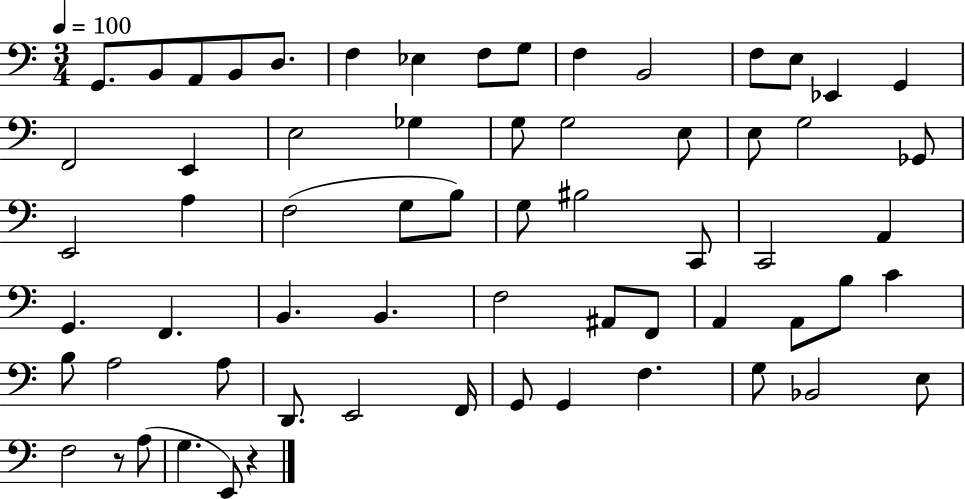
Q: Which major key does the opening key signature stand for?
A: C major